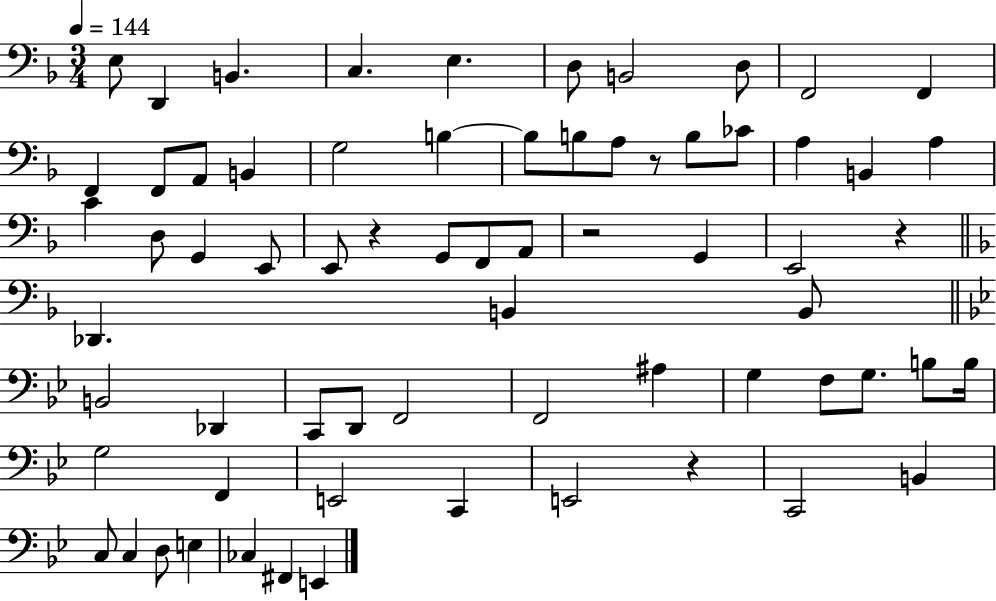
X:1
T:
M:3/4
L:1/8
Q:1/4=144
K:F clef=bass
E, D,,2 =B,,3 | C,3 E,3 | D, =B,,4 D, | F,,4 F,,2 |
F,,2 F,, A,, =B,,2 | G,4 =B,2- | =B, =B, A, z =B, _C | A,2 =B,,2 A,2 |
C2 D, G,,2 E,, | E,, z2 G,, F,, A,, | z4 G,,2 | E,,4 z2 ||
K:F clef=bass
_D,,3 =B,,2 =B,, ||
K:Bb clef=bass
=B,,4 _D,,2 | C,, D,, F,,4 | F,,4 ^A,2 | G,2 F, G,3/2 =B, =B,/2 |
G,4 F,,2 | =E,,4 C,,2 | =E,,4 z2 | C,,4 =B,,2 |
C, C,2 D, =E,2 | _C,2 ^F,,2 =E,,2 |]